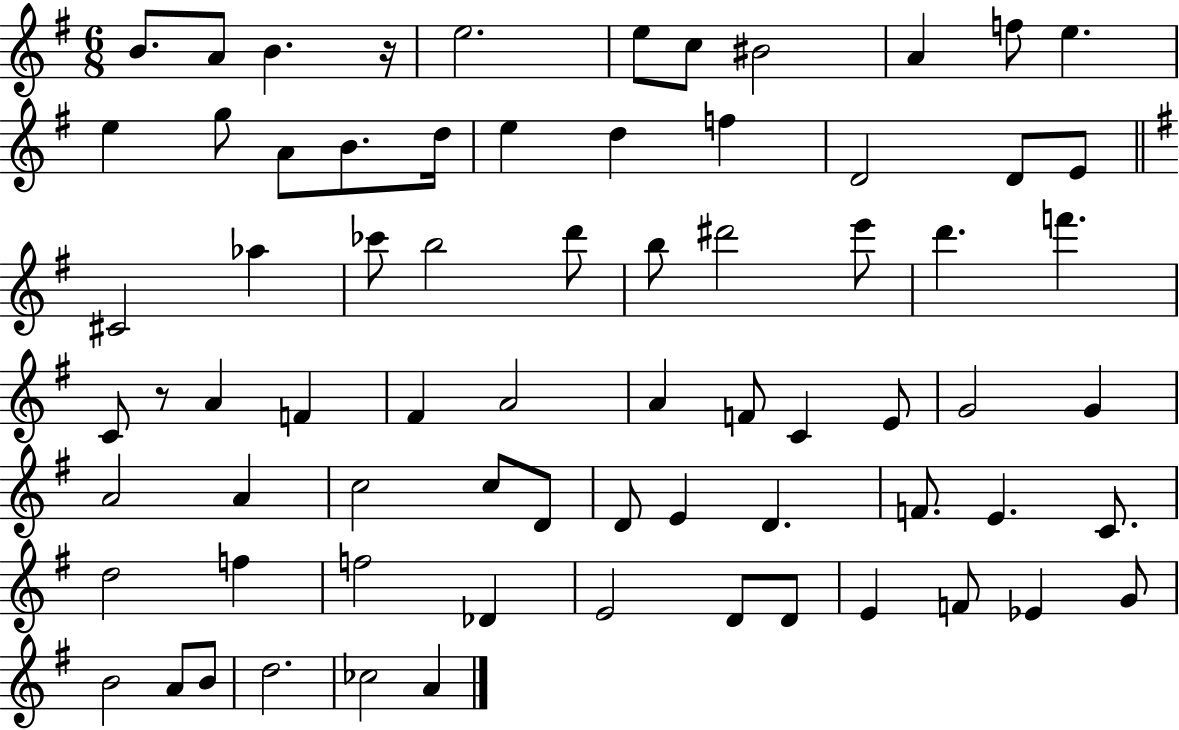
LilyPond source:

{
  \clef treble
  \numericTimeSignature
  \time 6/8
  \key g \major
  b'8. a'8 b'4. r16 | e''2. | e''8 c''8 bis'2 | a'4 f''8 e''4. | \break e''4 g''8 a'8 b'8. d''16 | e''4 d''4 f''4 | d'2 d'8 e'8 | \bar "||" \break \key g \major cis'2 aes''4 | ces'''8 b''2 d'''8 | b''8 dis'''2 e'''8 | d'''4. f'''4. | \break c'8 r8 a'4 f'4 | fis'4 a'2 | a'4 f'8 c'4 e'8 | g'2 g'4 | \break a'2 a'4 | c''2 c''8 d'8 | d'8 e'4 d'4. | f'8. e'4. c'8. | \break d''2 f''4 | f''2 des'4 | e'2 d'8 d'8 | e'4 f'8 ees'4 g'8 | \break b'2 a'8 b'8 | d''2. | ces''2 a'4 | \bar "|."
}